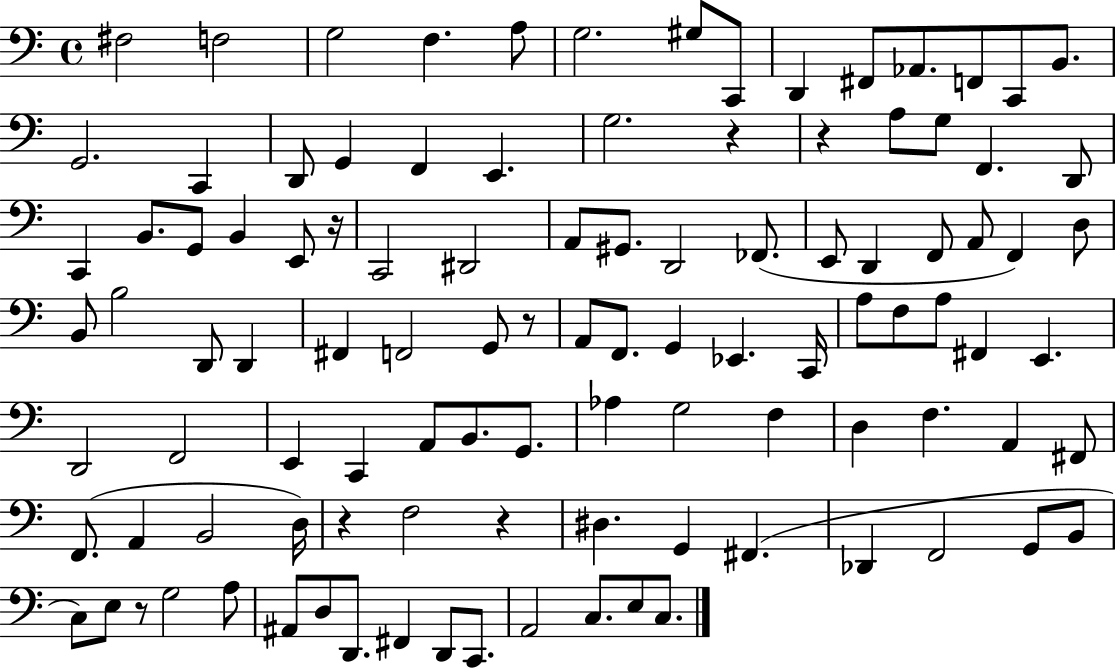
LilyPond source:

{
  \clef bass
  \time 4/4
  \defaultTimeSignature
  \key c \major
  fis2 f2 | g2 f4. a8 | g2. gis8 c,8 | d,4 fis,8 aes,8. f,8 c,8 b,8. | \break g,2. c,4 | d,8 g,4 f,4 e,4. | g2. r4 | r4 a8 g8 f,4. d,8 | \break c,4 b,8. g,8 b,4 e,8 r16 | c,2 dis,2 | a,8 gis,8. d,2 fes,8.( | e,8 d,4 f,8 a,8 f,4) d8 | \break b,8 b2 d,8 d,4 | fis,4 f,2 g,8 r8 | a,8 f,8. g,4 ees,4. c,16 | a8 f8 a8 fis,4 e,4. | \break d,2 f,2 | e,4 c,4 a,8 b,8. g,8. | aes4 g2 f4 | d4 f4. a,4 fis,8 | \break f,8.( a,4 b,2 d16) | r4 f2 r4 | dis4. g,4 fis,4.( | des,4 f,2 g,8 b,8 | \break c8) e8 r8 g2 a8 | ais,8 d8 d,8. fis,4 d,8 c,8. | a,2 c8. e8 c8. | \bar "|."
}